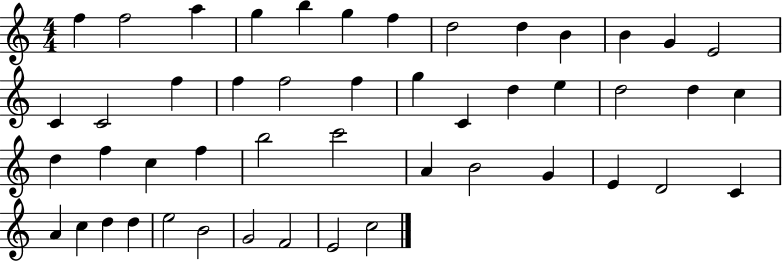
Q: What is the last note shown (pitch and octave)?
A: C5